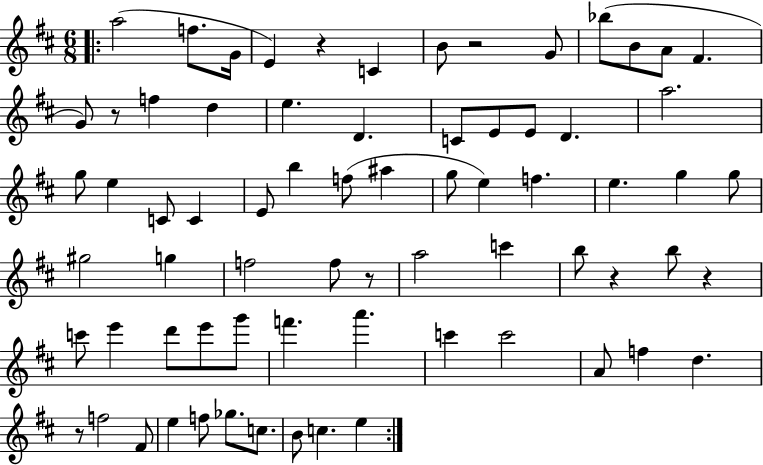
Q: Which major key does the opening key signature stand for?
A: D major